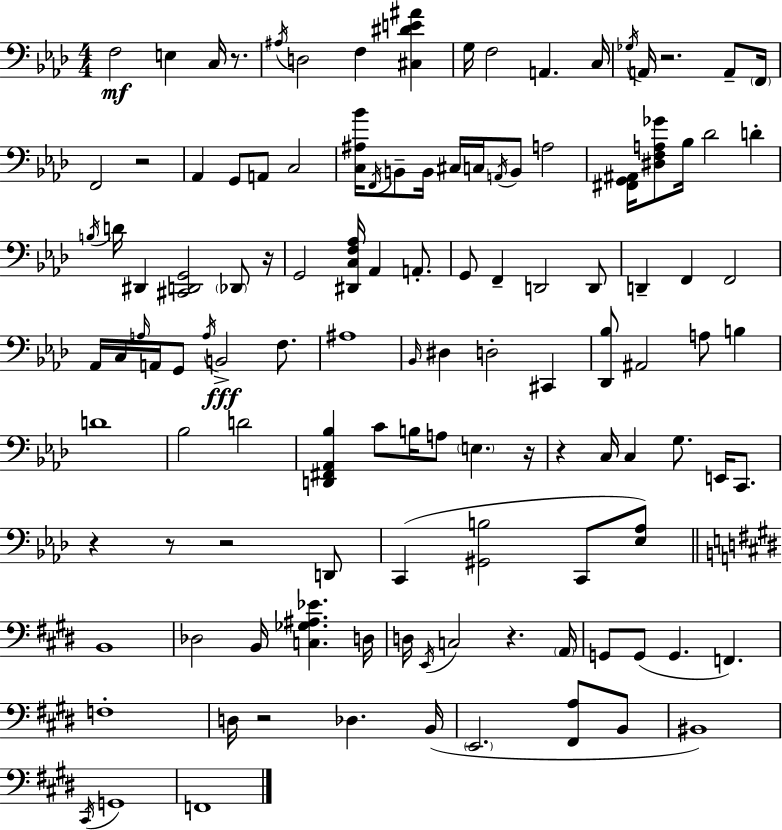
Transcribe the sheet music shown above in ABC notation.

X:1
T:
M:4/4
L:1/8
K:Ab clef=bass
!mf!F,4 =E,2 C,/2 z3/2 | {/^A,/2} =D,4 F,2 [^C,^D=E^A]2 | G,/2 F,4 =A,,3 C,/2 | {/_G,/2} =A,,/2 z6 !tenuto!=A,, F,,/2 |
F,,4 z4 | A,,2 G,, =A,, C,4 | [C,^A,B]/2 {/F,,/2} !tenuto!=B,, =B,,/2 ^C,/2 =C,/2 {/=A,,/2} =B,, =A,4 | [^F,,G,,^A,,]/2 [^D,=F,=A,_G] B,/2 _D4 .=D2 |
{/=B,/2} =D/2 ^D,,2 [^C,,=D,,G,,]4 _D,, z/2 | G,,4 [^D,,C,F,A,]/2 A,,2 .=A,,3/2 | G,, !tenuto!F,,2 =D,,4 =D,, | !tenuto!=D,,2 F,,2 F,,4 |
A,,/2 C,/2 {=A,/2} =A,,/2 G,, {/=A,/2} !fff!!accent!=B,,4 F,3/2 | ^A,8 | {B,,/2} ^D,2 .=D,4 ^C,,2 | [D,,B,] ^A,,4 =A, =B,2 |
=D8 | B,4 =D4 | [=D,,^F,,A,,B,]2 C =B,/2 =A, =E,3 z/2 | z2 C,/2 C,2 G,3/2 =E,,/2 C,,3/2 |
z2 z z4 =D,, | (C,,2 [^G,,=B,]4 C,, [E,A,]) ||
K:E clef=bass
B,,8 | _D,4 B,,/2 [=C,_G,^A,_E]3 =D,/2 | =D,/2 {/E,,/2} =C,4 z3 A,,/2 | =G,, (=G,, =G,,3 =F,,3) |
.=F,8 | =D,/2 z4 _D,3 (B,,/2 | E,,6 [F,,A,] B,, | ^B,,8) |
{/C,,/2} =G,,8 | =F,,8 |]